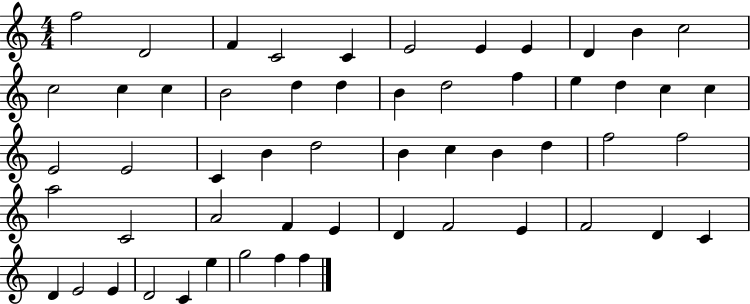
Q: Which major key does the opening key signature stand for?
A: C major